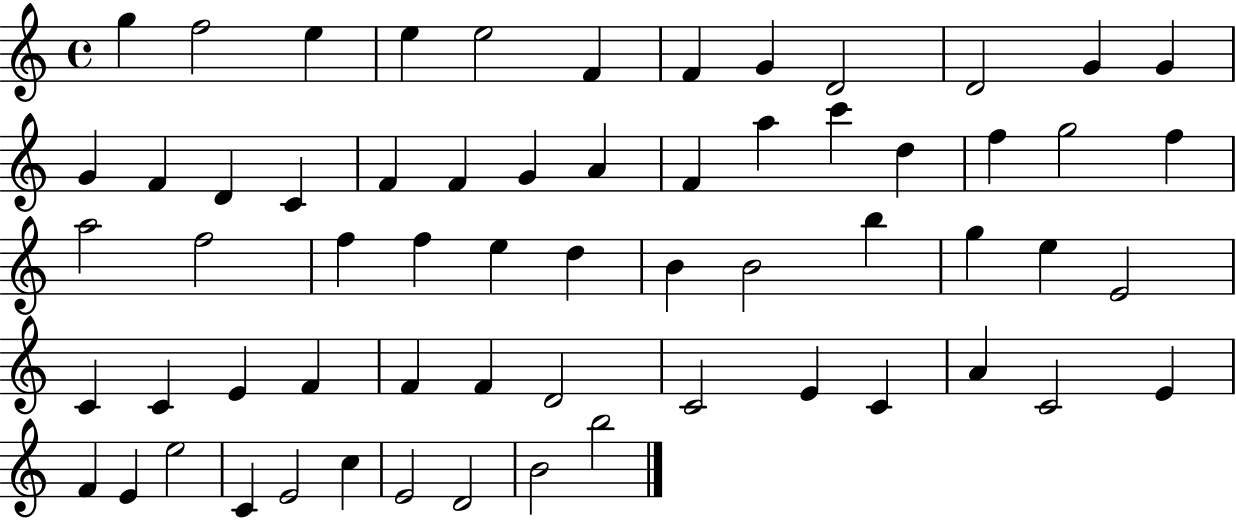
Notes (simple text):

G5/q F5/h E5/q E5/q E5/h F4/q F4/q G4/q D4/h D4/h G4/q G4/q G4/q F4/q D4/q C4/q F4/q F4/q G4/q A4/q F4/q A5/q C6/q D5/q F5/q G5/h F5/q A5/h F5/h F5/q F5/q E5/q D5/q B4/q B4/h B5/q G5/q E5/q E4/h C4/q C4/q E4/q F4/q F4/q F4/q D4/h C4/h E4/q C4/q A4/q C4/h E4/q F4/q E4/q E5/h C4/q E4/h C5/q E4/h D4/h B4/h B5/h